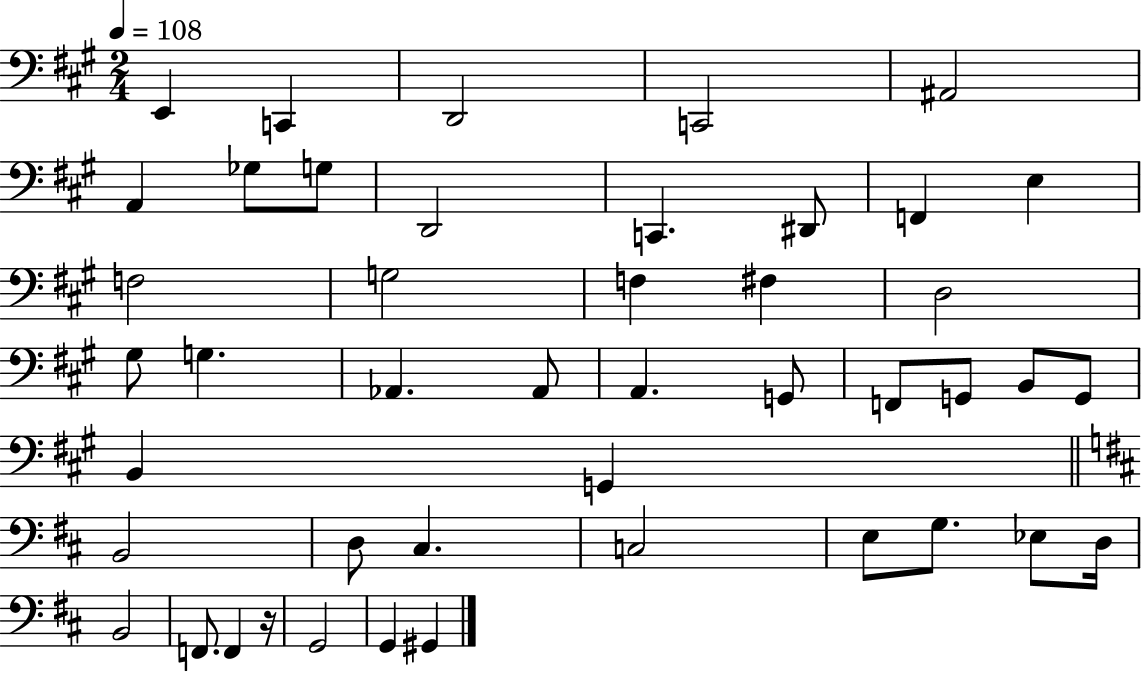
E2/q C2/q D2/h C2/h A#2/h A2/q Gb3/e G3/e D2/h C2/q. D#2/e F2/q E3/q F3/h G3/h F3/q F#3/q D3/h G#3/e G3/q. Ab2/q. Ab2/e A2/q. G2/e F2/e G2/e B2/e G2/e B2/q G2/q B2/h D3/e C#3/q. C3/h E3/e G3/e. Eb3/e D3/s B2/h F2/e. F2/q R/s G2/h G2/q G#2/q